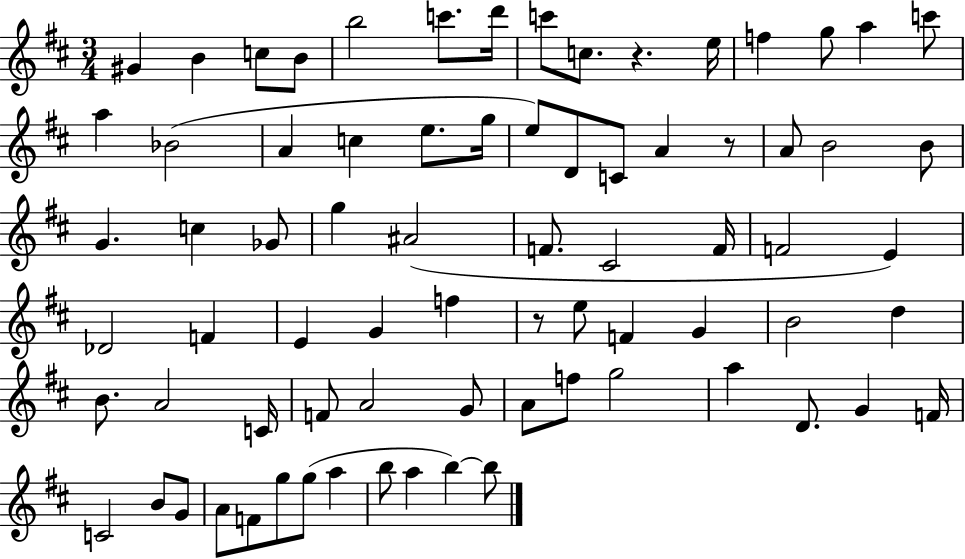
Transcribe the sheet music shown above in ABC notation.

X:1
T:
M:3/4
L:1/8
K:D
^G2 B2 =c B | b4 =c'3/2 d'/2 | =c' =c3/2 z3 e/2 | =f2 g a2 =c' |
a2 (_B4 | A2 =c2 e3/2 g/2 | e) D =C A2 z | A B4 B |
G3 =c2 _G | g2 (^A4 | =F3/2 C4 =F/2 | =F4 E2) |
_D4 =F2 | E2 G2 =f2 | z e =F2 G2 | B4 d2 |
B3/2 A4 =C/2 | =F A4 G | A =f g4 | a2 D3/2 G2 =F/2 |
=C4 B G | A =F g (g a2 | b a2 b2-) b |]